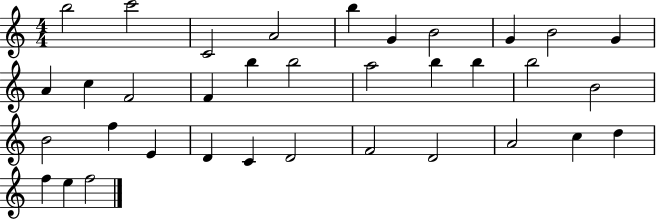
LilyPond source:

{
  \clef treble
  \numericTimeSignature
  \time 4/4
  \key c \major
  b''2 c'''2 | c'2 a'2 | b''4 g'4 b'2 | g'4 b'2 g'4 | \break a'4 c''4 f'2 | f'4 b''4 b''2 | a''2 b''4 b''4 | b''2 b'2 | \break b'2 f''4 e'4 | d'4 c'4 d'2 | f'2 d'2 | a'2 c''4 d''4 | \break f''4 e''4 f''2 | \bar "|."
}